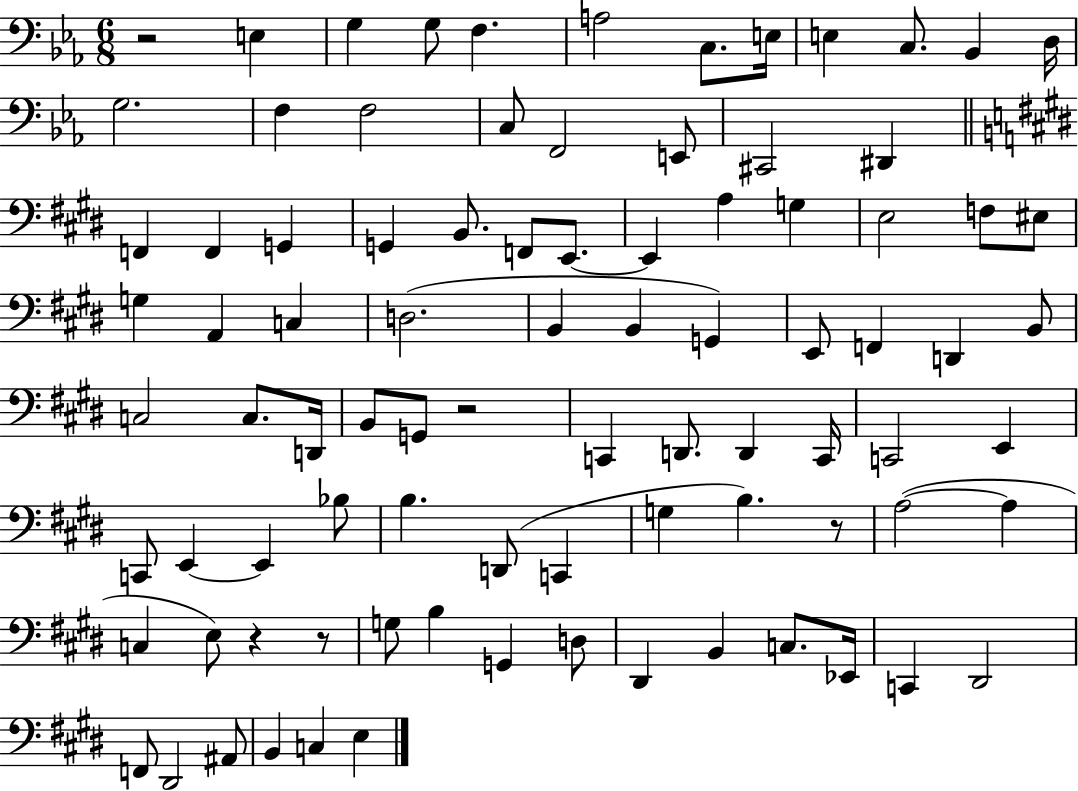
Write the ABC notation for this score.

X:1
T:
M:6/8
L:1/8
K:Eb clef=bass
z4 =E,2 | G,2 G, F,3 | =A,4 C,3/2 =E,/2 | =E,2 C,3/2 B,,2 D,/2 |
G,6 | F,2 F,4 | C, F,,4 =E,, | ^C,,4 ^D,,2 ||
K:E clef=bass
=F,,2 =F,,2 =G,,2 | =G,,2 B,,3/2 =F,, E,,3/2- | E,,2 A,2 =G,2 | E,4 =F, ^E, |
=G,2 A,,2 =C,2 | (=D,6 | B,,2 B,,2 =G,,2) | E,, =F,,2 =D,,2 B,, |
=C,4 =C,3/2 =D,,/2 | B,, =G,, z4 | =C,,2 =D,,3/2 =D,,2 =C,,/2 | =C,,4 E,,2 |
=C,, E,,2- E,,2 _B, | B,3 (=D,, =C,,2 | =G,2 B,3) z | (A,4- A,2 |
=C,2 E,) z2 z | =G, B,2 =G,,2 =D, | D,,2 B,,2 =C,3/2 _E,,/2 | =C,,2 D,,4 |
=F,, D,,4 ^A,, | B,,2 =C,2 E,2 |]